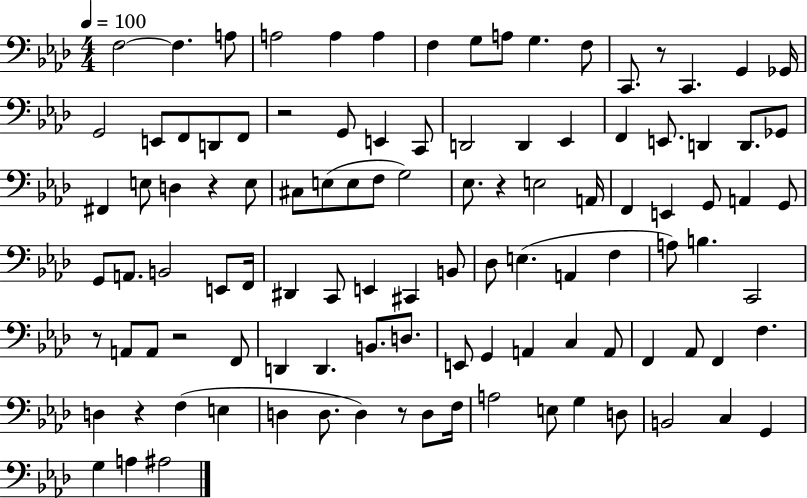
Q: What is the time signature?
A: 4/4